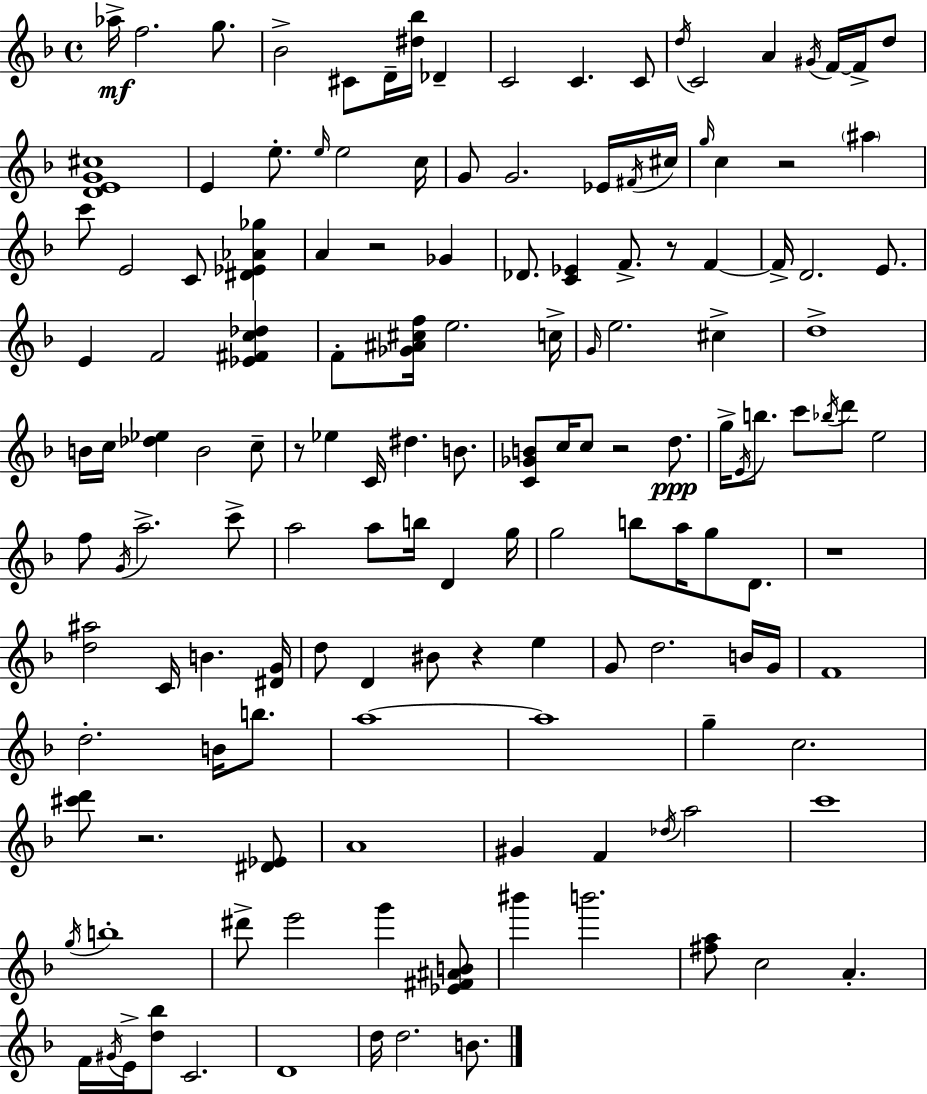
Ab5/s F5/h. G5/e. Bb4/h C#4/e D4/s [D#5,Bb5]/s Db4/q C4/h C4/q. C4/e {D5/s} C4/h A4/q {G#4/s} F4/s F4/s D5/e [D4,E4,G4,C#5]/w E4/q E5/e. {E5/s} E5/h C5/s G4/e G4/h. Eb4/s {F#4/s} C#5/s {G5/s} C5/q R/h A#5/q C6/e E4/h C4/e [D#4,Eb4,Ab4,Gb5]/q A4/q R/h Gb4/q Db4/e. [C4,Eb4]/q F4/e. R/e F4/q F4/s D4/h. E4/e. E4/q F4/h [Eb4,F#4,C5,Db5]/q F4/e [Gb4,A#4,C#5,F5]/s E5/h. C5/s {G4/s} E5/h. C#5/q D5/w B4/s C5/s [Db5,Eb5]/q B4/h C5/e R/e Eb5/q C4/s D#5/q. B4/e. [C4,Gb4,B4]/e C5/s C5/e R/h D5/e. G5/s {E4/s} B5/e. C6/e {Bb5/s} D6/e E5/h F5/e {G4/s} A5/h. C6/e A5/h A5/e B5/s D4/q G5/s G5/h B5/e A5/s G5/e D4/e. R/w [D5,A#5]/h C4/s B4/q. [D#4,G4]/s D5/e D4/q B#4/e R/q E5/q G4/e D5/h. B4/s G4/s F4/w D5/h. B4/s B5/e. A5/w A5/w G5/q C5/h. [C#6,D6]/e R/h. [D#4,Eb4]/e A4/w G#4/q F4/q {Db5/s} A5/h C6/w {G5/s} B5/w D#6/e E6/h G6/q [Eb4,F#4,A#4,B4]/e B#6/q B6/h. [F#5,A5]/e C5/h A4/q. F4/s {G#4/s} E4/s [D5,Bb5]/e C4/h. D4/w D5/s D5/h. B4/e.